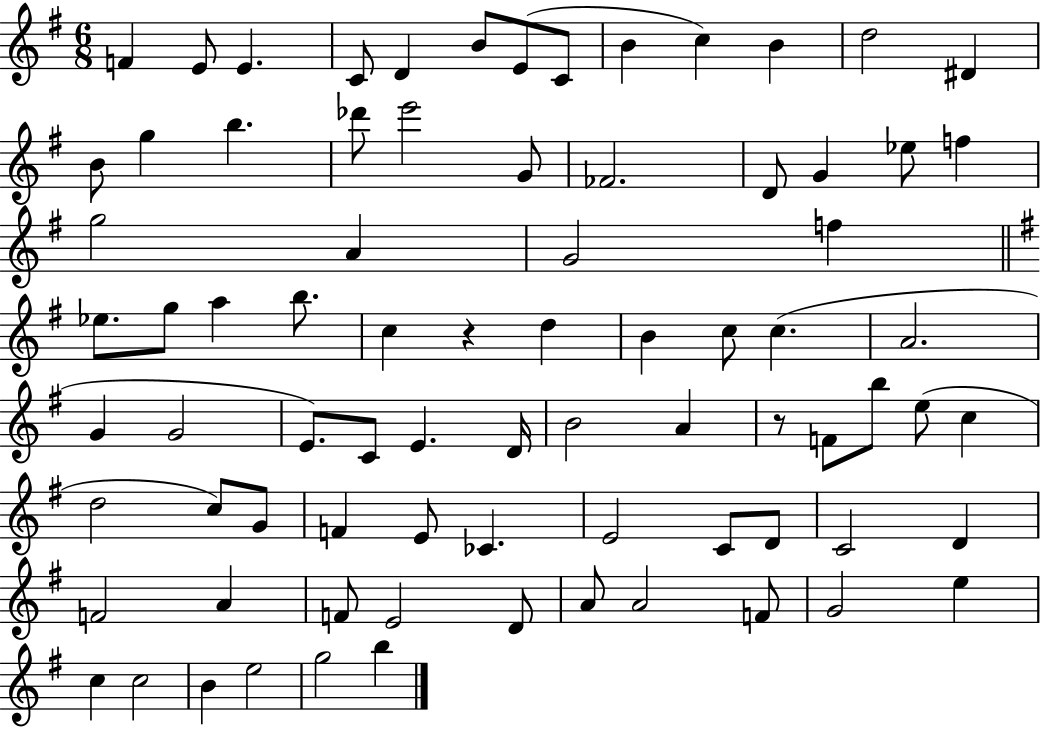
{
  \clef treble
  \numericTimeSignature
  \time 6/8
  \key g \major
  f'4 e'8 e'4. | c'8 d'4 b'8 e'8( c'8 | b'4 c''4) b'4 | d''2 dis'4 | \break b'8 g''4 b''4. | des'''8 e'''2 g'8 | fes'2. | d'8 g'4 ees''8 f''4 | \break g''2 a'4 | g'2 f''4 | \bar "||" \break \key e \minor ees''8. g''8 a''4 b''8. | c''4 r4 d''4 | b'4 c''8 c''4.( | a'2. | \break g'4 g'2 | e'8.) c'8 e'4. d'16 | b'2 a'4 | r8 f'8 b''8 e''8( c''4 | \break d''2 c''8) g'8 | f'4 e'8 ces'4. | e'2 c'8 d'8 | c'2 d'4 | \break f'2 a'4 | f'8 e'2 d'8 | a'8 a'2 f'8 | g'2 e''4 | \break c''4 c''2 | b'4 e''2 | g''2 b''4 | \bar "|."
}